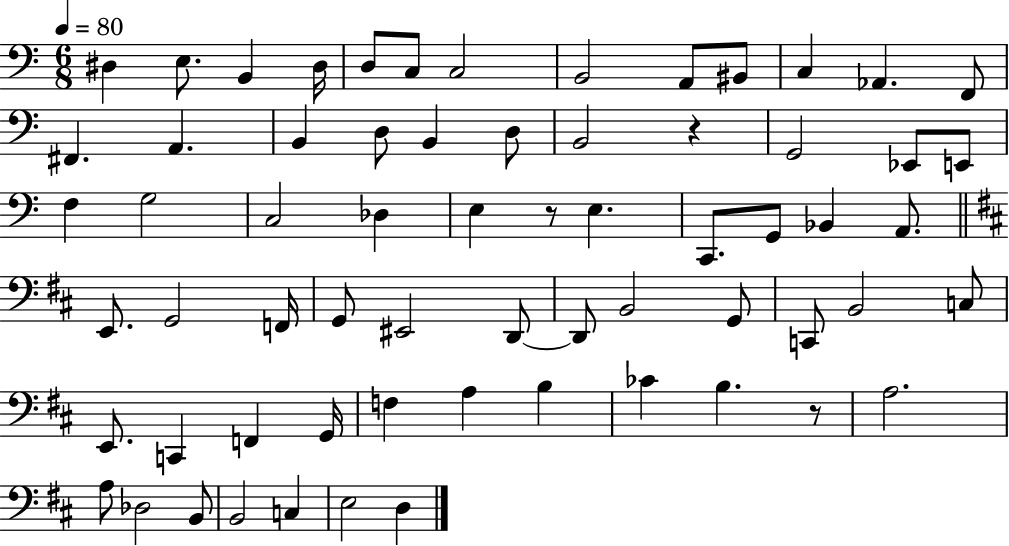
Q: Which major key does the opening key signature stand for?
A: C major